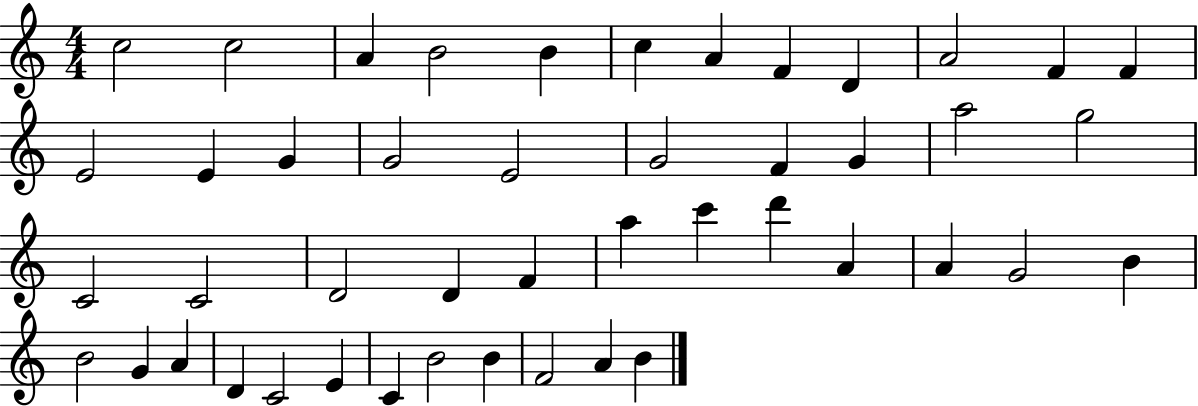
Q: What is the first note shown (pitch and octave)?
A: C5